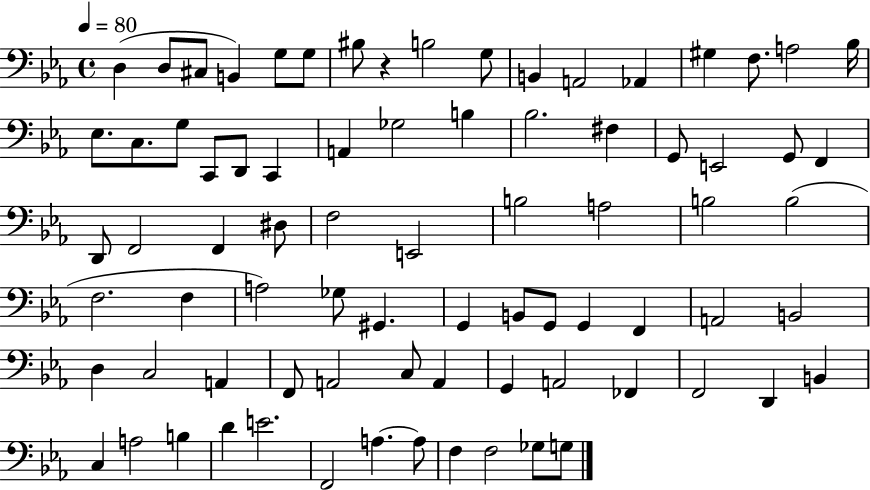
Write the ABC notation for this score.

X:1
T:
M:C
L:1/8
Q:1/4=80
K:Eb clef=bass
(D,2 D, ^C, =B,,2) G, G, | ^B, z2 =B,4 G, | =B,,2 =A,,4 _A,,2 | ^G,2 F,3/2 =A,4 B,/2 |
E,3/2 C,3/2 G, C,, D,, C,,2 | =A,,2 _G,4 =B,2 | B,6 ^F,2 | G,, =E,,4 G,, F,,2 |
D,, F,,4 F,,2 ^D, | F,4 =E,,4 | =B,4 =A,4 | =B,4 (=B,4 |
F,6 F,2 | =A,4) _G, ^G,,3 | G,,2 =B,, G,, G,,2 F,,2 | =A,,4 =B,,4 |
D,2 C,4 =A,,2 | F,, =A,,4 C, =A,,2 | G,,2 =A,,4 _F,,2 | F,,4 D,,2 =B,,2 |
C,2 =A,4 =B,2 | D2 =E6 | F,,4 =A,3- =A, | F,2 F,4 _G, =G, |]